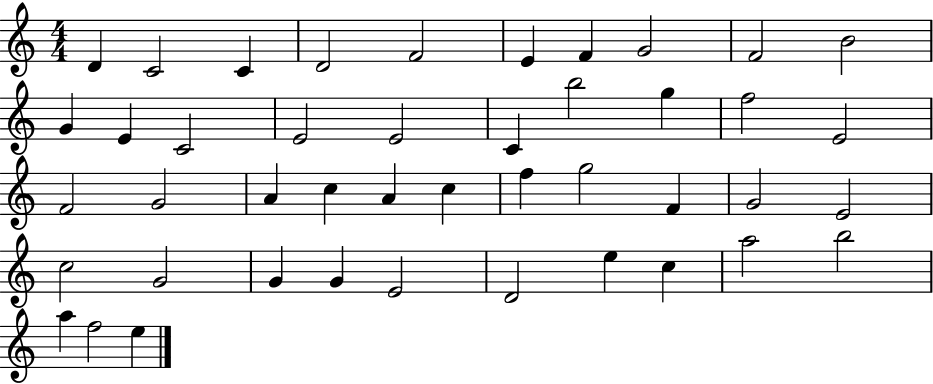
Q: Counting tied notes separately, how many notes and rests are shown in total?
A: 44